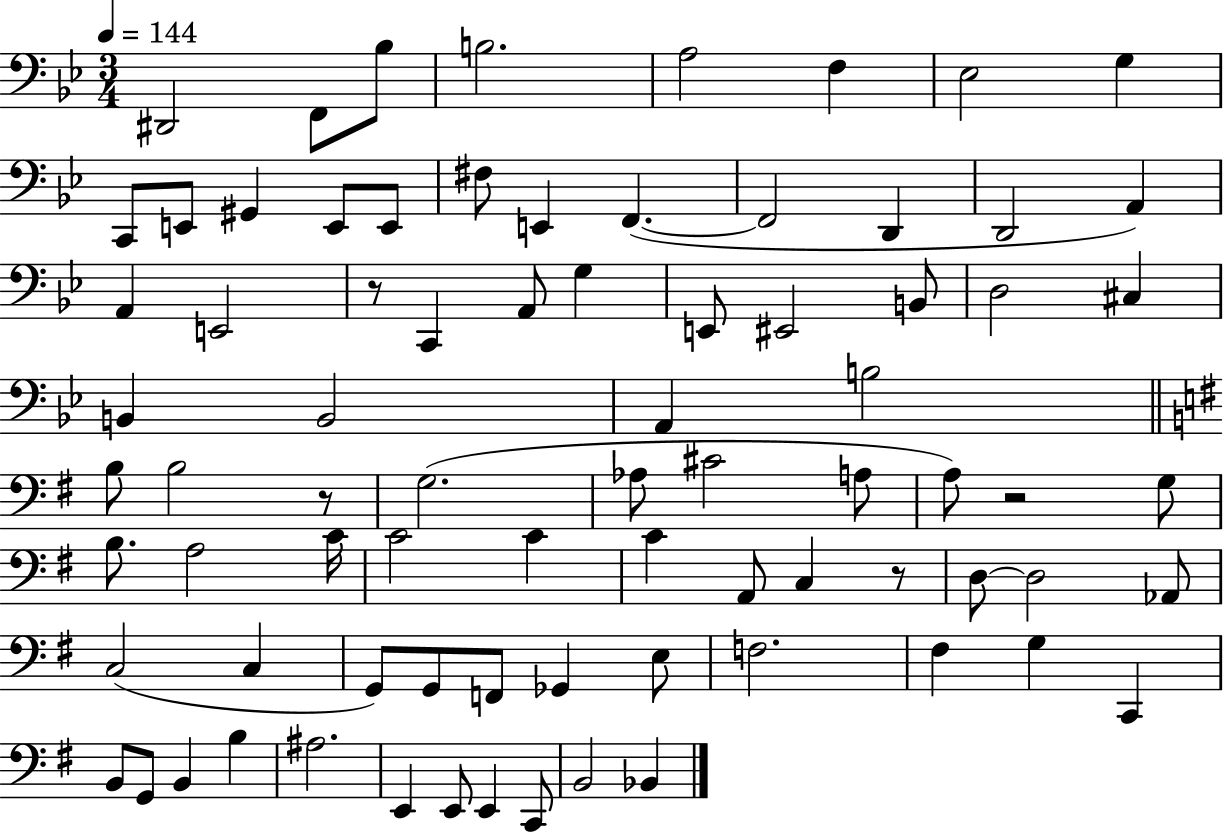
D#2/h F2/e Bb3/e B3/h. A3/h F3/q Eb3/h G3/q C2/e E2/e G#2/q E2/e E2/e F#3/e E2/q F2/q. F2/h D2/q D2/h A2/q A2/q E2/h R/e C2/q A2/e G3/q E2/e E#2/h B2/e D3/h C#3/q B2/q B2/h A2/q B3/h B3/e B3/h R/e G3/h. Ab3/e C#4/h A3/e A3/e R/h G3/e B3/e. A3/h C4/s C4/h C4/q C4/q A2/e C3/q R/e D3/e D3/h Ab2/e C3/h C3/q G2/e G2/e F2/e Gb2/q E3/e F3/h. F#3/q G3/q C2/q B2/e G2/e B2/q B3/q A#3/h. E2/q E2/e E2/q C2/e B2/h Bb2/q